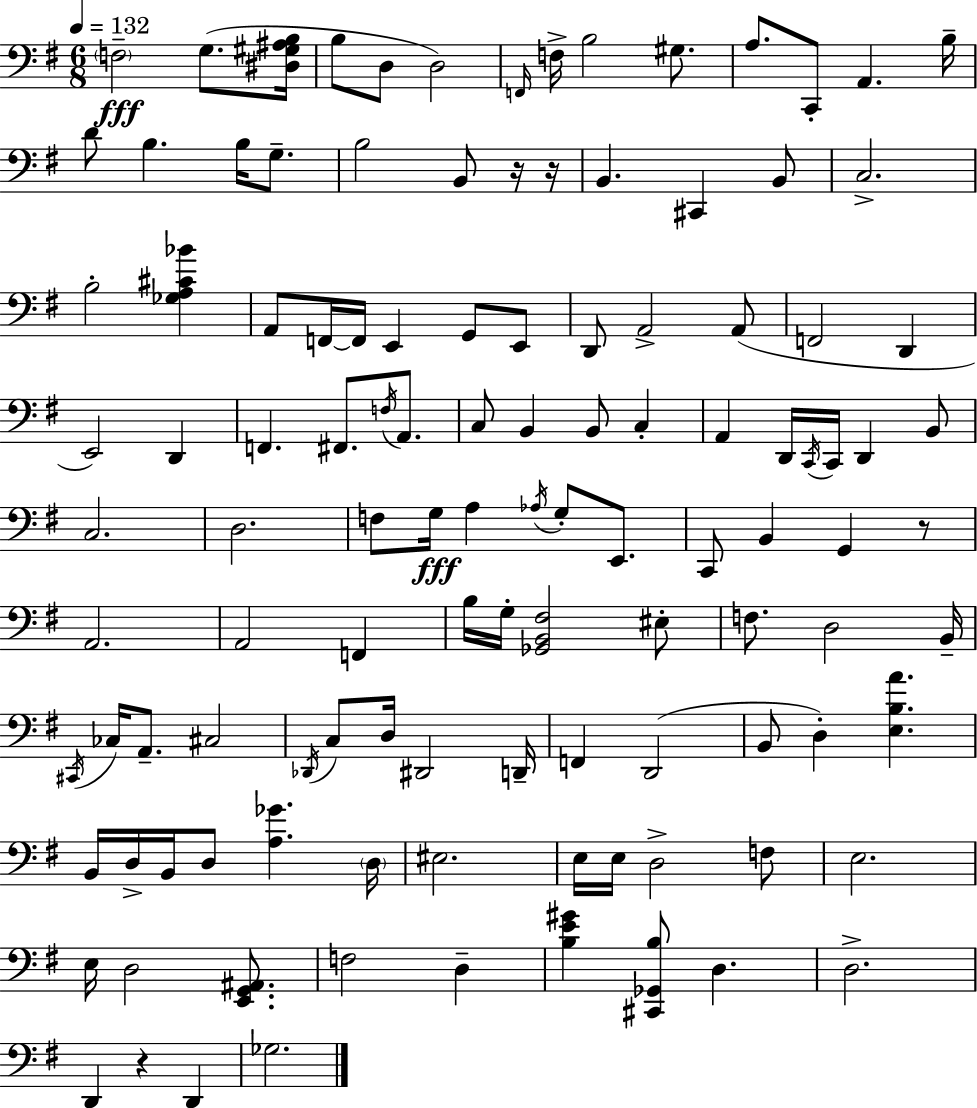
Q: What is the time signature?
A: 6/8